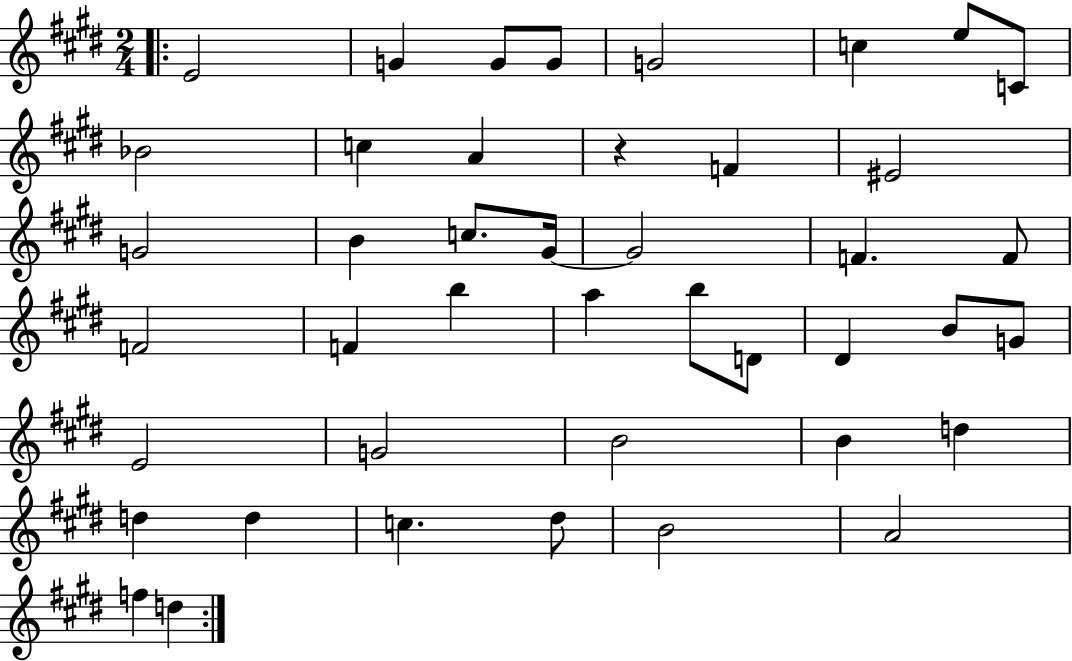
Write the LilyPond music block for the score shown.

{
  \clef treble
  \numericTimeSignature
  \time 2/4
  \key e \major
  \repeat volta 2 { \bar ".|:" e'2 | g'4 g'8 g'8 | g'2 | c''4 e''8 c'8 | \break bes'2 | c''4 a'4 | r4 f'4 | eis'2 | \break g'2 | b'4 c''8. gis'16~ | gis'2 | f'4. f'8 | \break f'2 | f'4 b''4 | a''4 b''8 d'8 | dis'4 b'8 g'8 | \break e'2 | g'2 | b'2 | b'4 d''4 | \break d''4 d''4 | c''4. dis''8 | b'2 | a'2 | \break f''4 d''4 | }
}